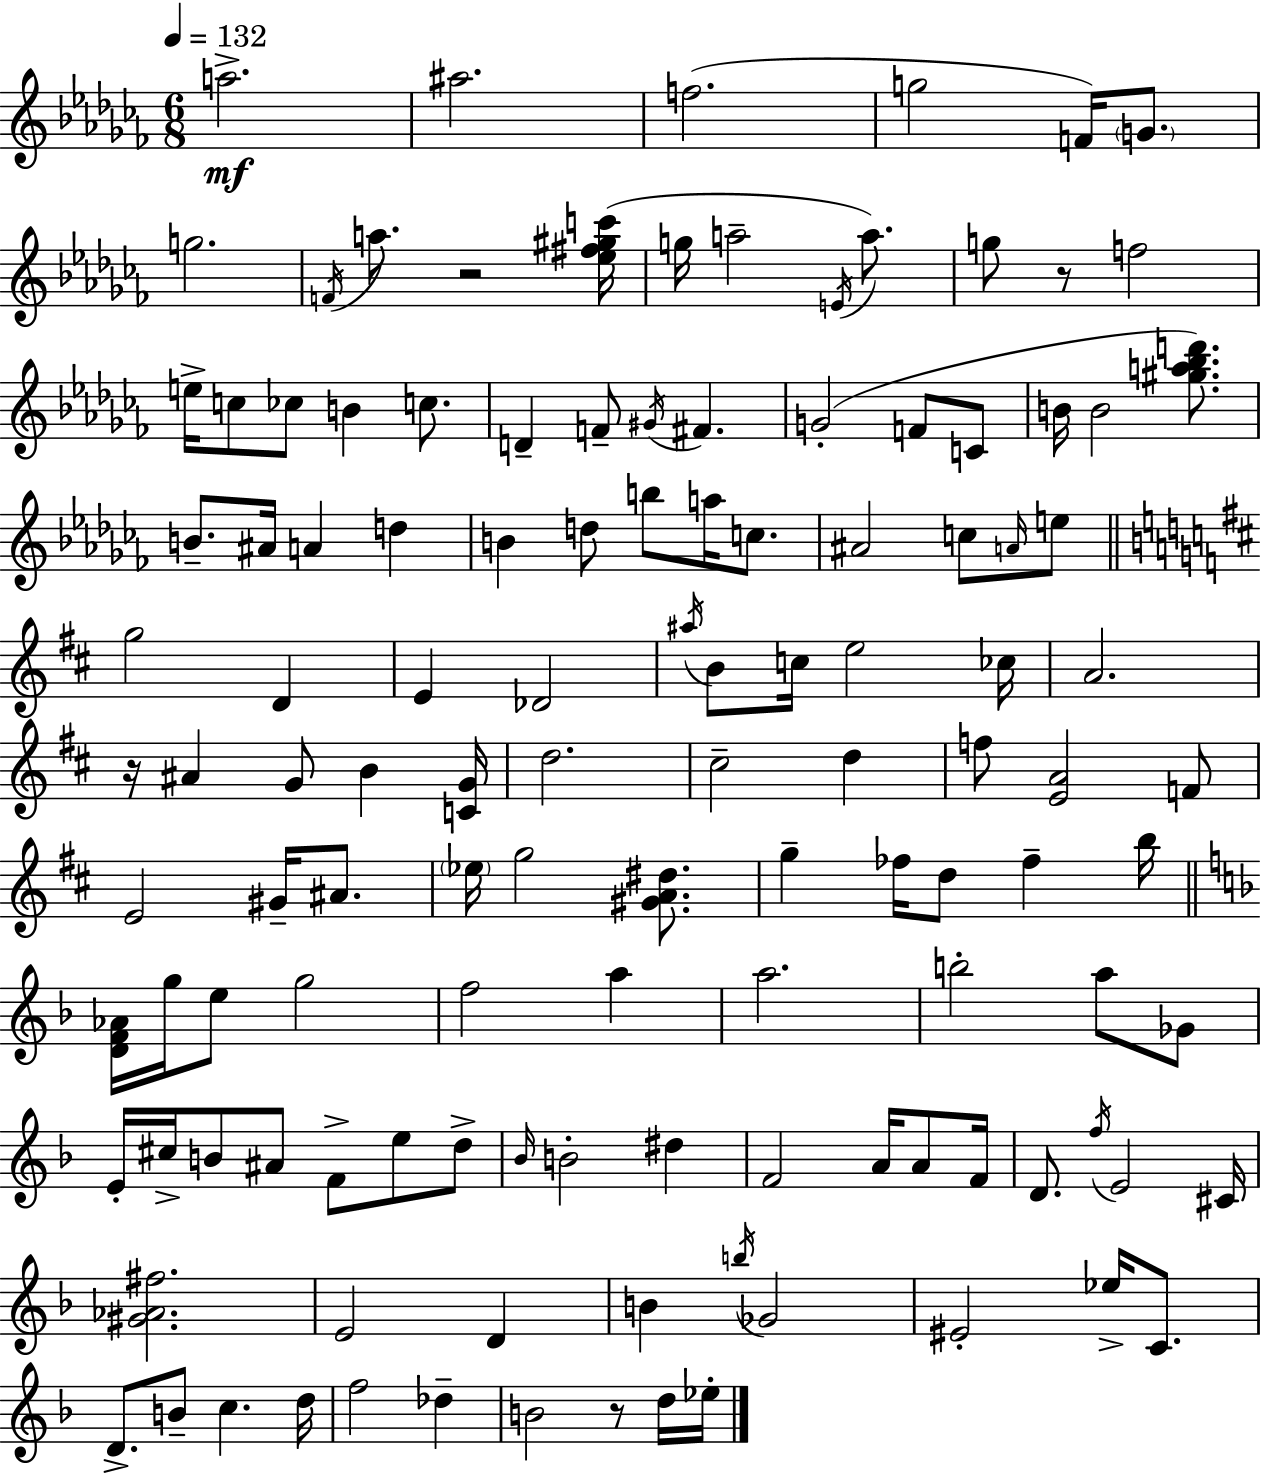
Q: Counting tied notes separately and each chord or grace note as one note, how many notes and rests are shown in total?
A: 125